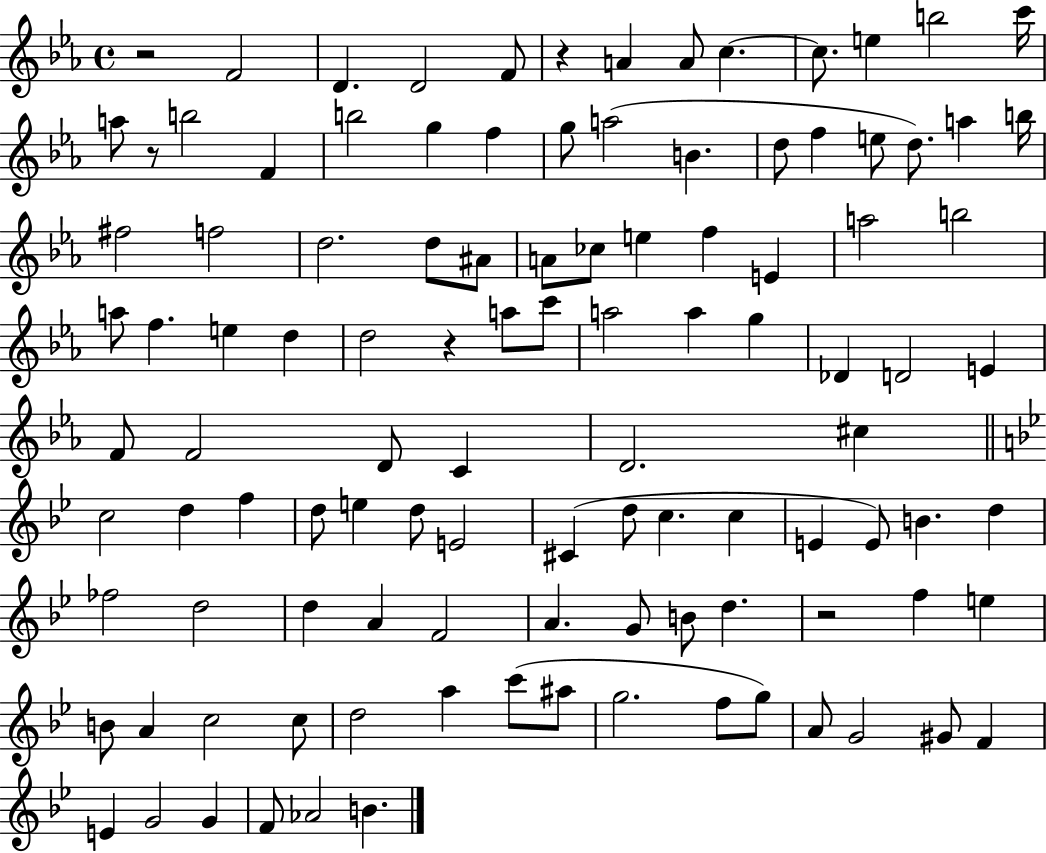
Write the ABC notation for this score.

X:1
T:
M:C
L:1/8
K:Eb
z4 F4 | D3 D4 F | z2 =A2 =A c3- | c3/2 =e2 =b4 c'/2 |
=a z =b4 F2 | =b4 g2 f2 | g (=a4 =B3 | d f2 =e d3/2) =a2 =b/2 |
^f4 =f4 | d6 d ^A | =A _c =e2 f2 =E2 | =a4 =b4 |
=a f3 =e2 d2 | d4 z2 =a c' | =a4 =a2 g2 | _D2 =D4 =E2 |
F F4 D C2 | D6 ^c2 ||
K:Bb
c4 d2 f2 | d =e2 d =E4 | (^C2 d =c3 =c2 | =E2 =E) =B3 d2 |
_f4 d4 | d2 A2 F4 | A3 G =B d3 | z4 f2 =e2 |
=B A2 c4 c | d4 a2 (c' ^a | g6 f g) | A G4 ^G F2 |
=E2 G4 G2 | F _A4 =B3 |]